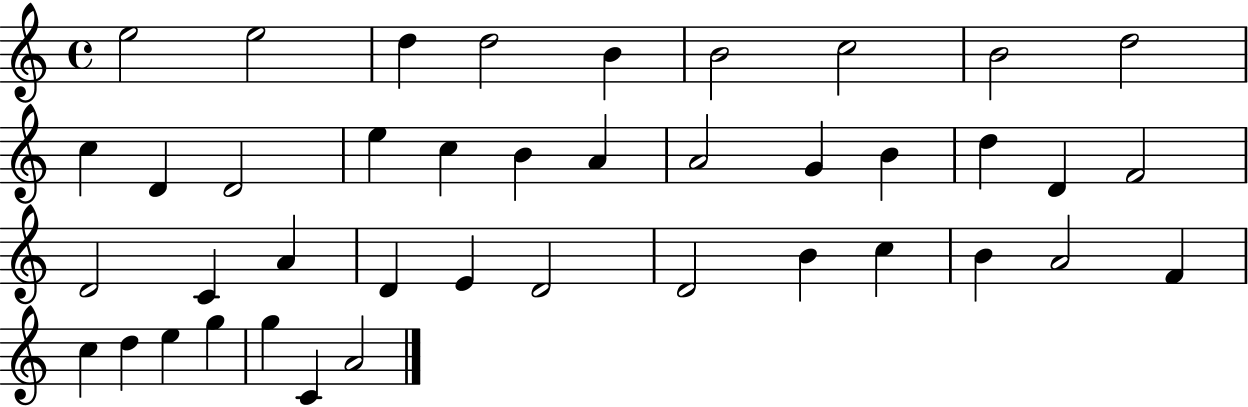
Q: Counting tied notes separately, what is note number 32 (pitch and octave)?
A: B4